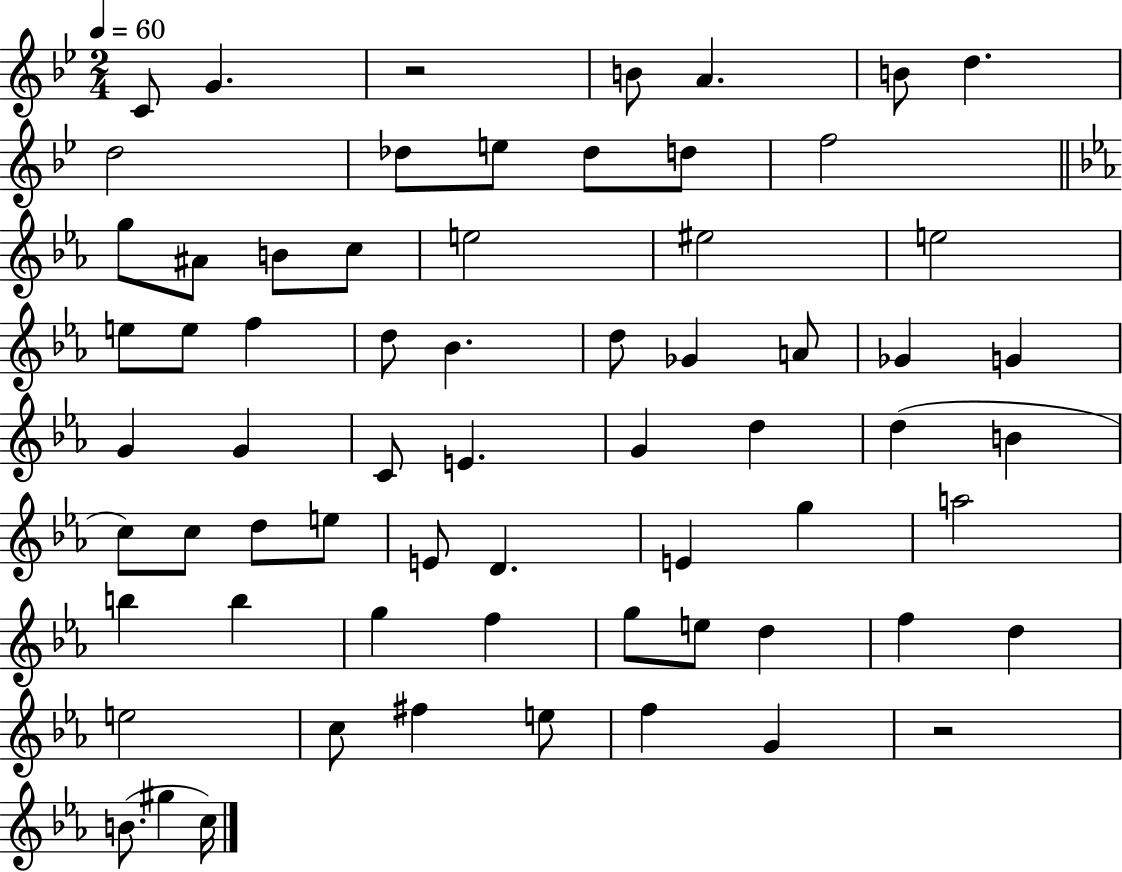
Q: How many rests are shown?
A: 2